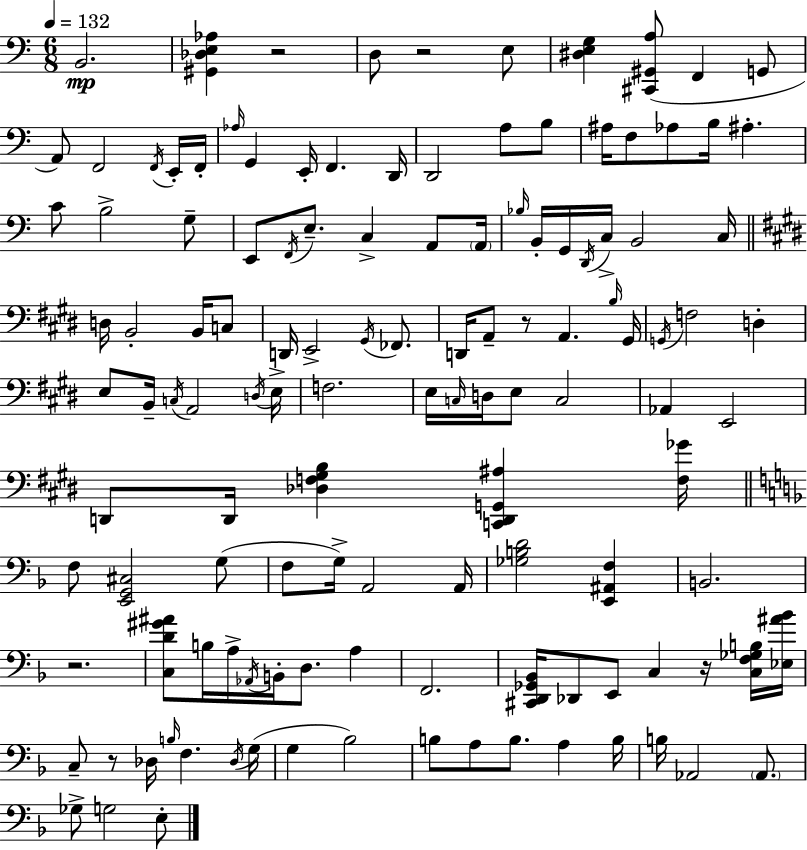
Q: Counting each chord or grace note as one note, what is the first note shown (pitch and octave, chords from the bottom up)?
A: B2